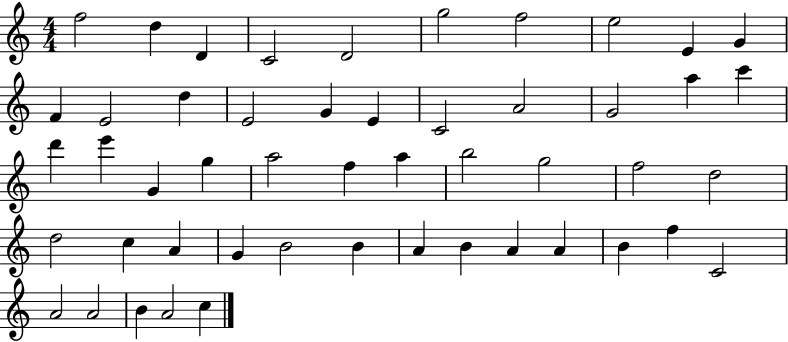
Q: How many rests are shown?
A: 0